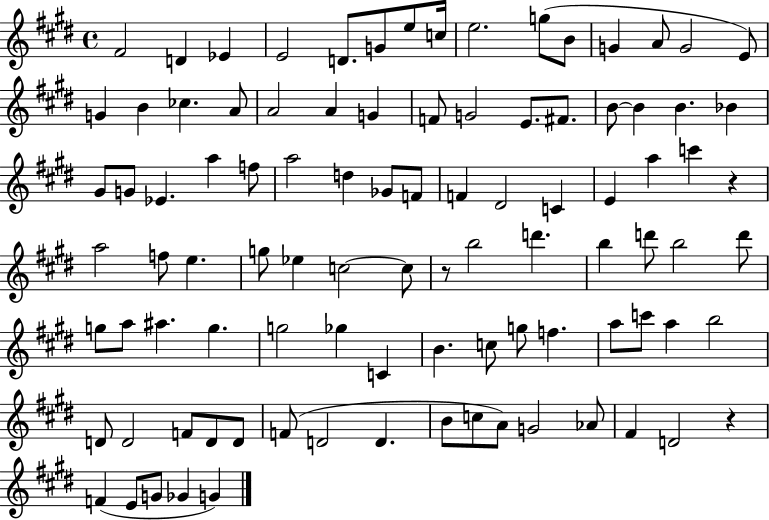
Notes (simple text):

F#4/h D4/q Eb4/q E4/h D4/e. G4/e E5/e C5/s E5/h. G5/e B4/e G4/q A4/e G4/h E4/e G4/q B4/q Cb5/q. A4/e A4/h A4/q G4/q F4/e G4/h E4/e. F#4/e. B4/e B4/q B4/q. Bb4/q G#4/e G4/e Eb4/q. A5/q F5/e A5/h D5/q Gb4/e F4/e F4/q D#4/h C4/q E4/q A5/q C6/q R/q A5/h F5/e E5/q. G5/e Eb5/q C5/h C5/e R/e B5/h D6/q. B5/q D6/e B5/h D6/e G5/e A5/e A#5/q. G5/q. G5/h Gb5/q C4/q B4/q. C5/e G5/e F5/q. A5/e C6/e A5/q B5/h D4/e D4/h F4/e D4/e D4/e F4/e D4/h D4/q. B4/e C5/e A4/e G4/h Ab4/e F#4/q D4/h R/q F4/q E4/e G4/e Gb4/q G4/q